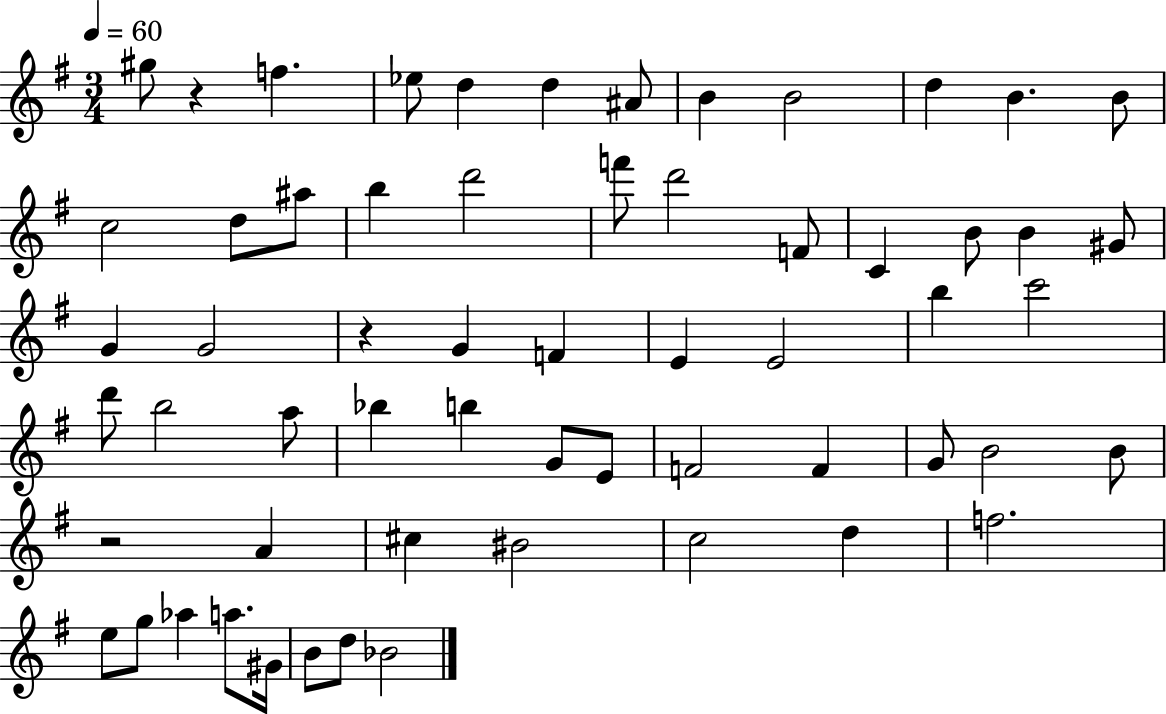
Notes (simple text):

G#5/e R/q F5/q. Eb5/e D5/q D5/q A#4/e B4/q B4/h D5/q B4/q. B4/e C5/h D5/e A#5/e B5/q D6/h F6/e D6/h F4/e C4/q B4/e B4/q G#4/e G4/q G4/h R/q G4/q F4/q E4/q E4/h B5/q C6/h D6/e B5/h A5/e Bb5/q B5/q G4/e E4/e F4/h F4/q G4/e B4/h B4/e R/h A4/q C#5/q B#4/h C5/h D5/q F5/h. E5/e G5/e Ab5/q A5/e. G#4/s B4/e D5/e Bb4/h